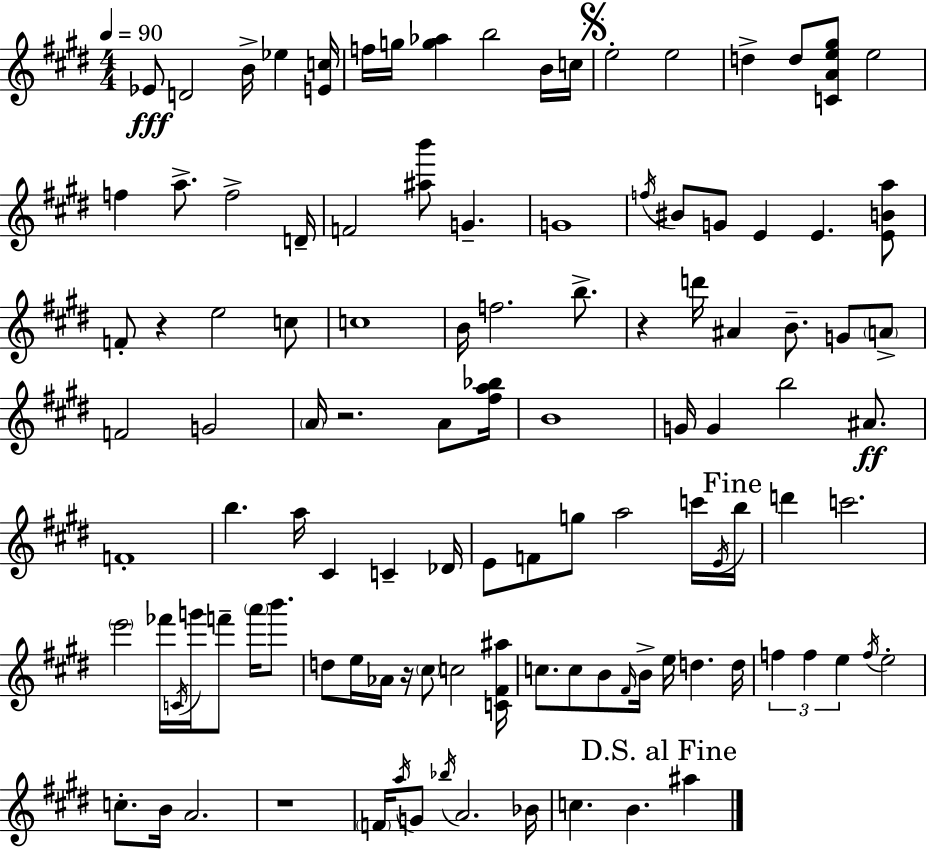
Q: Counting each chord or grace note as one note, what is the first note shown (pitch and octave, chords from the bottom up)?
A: Eb4